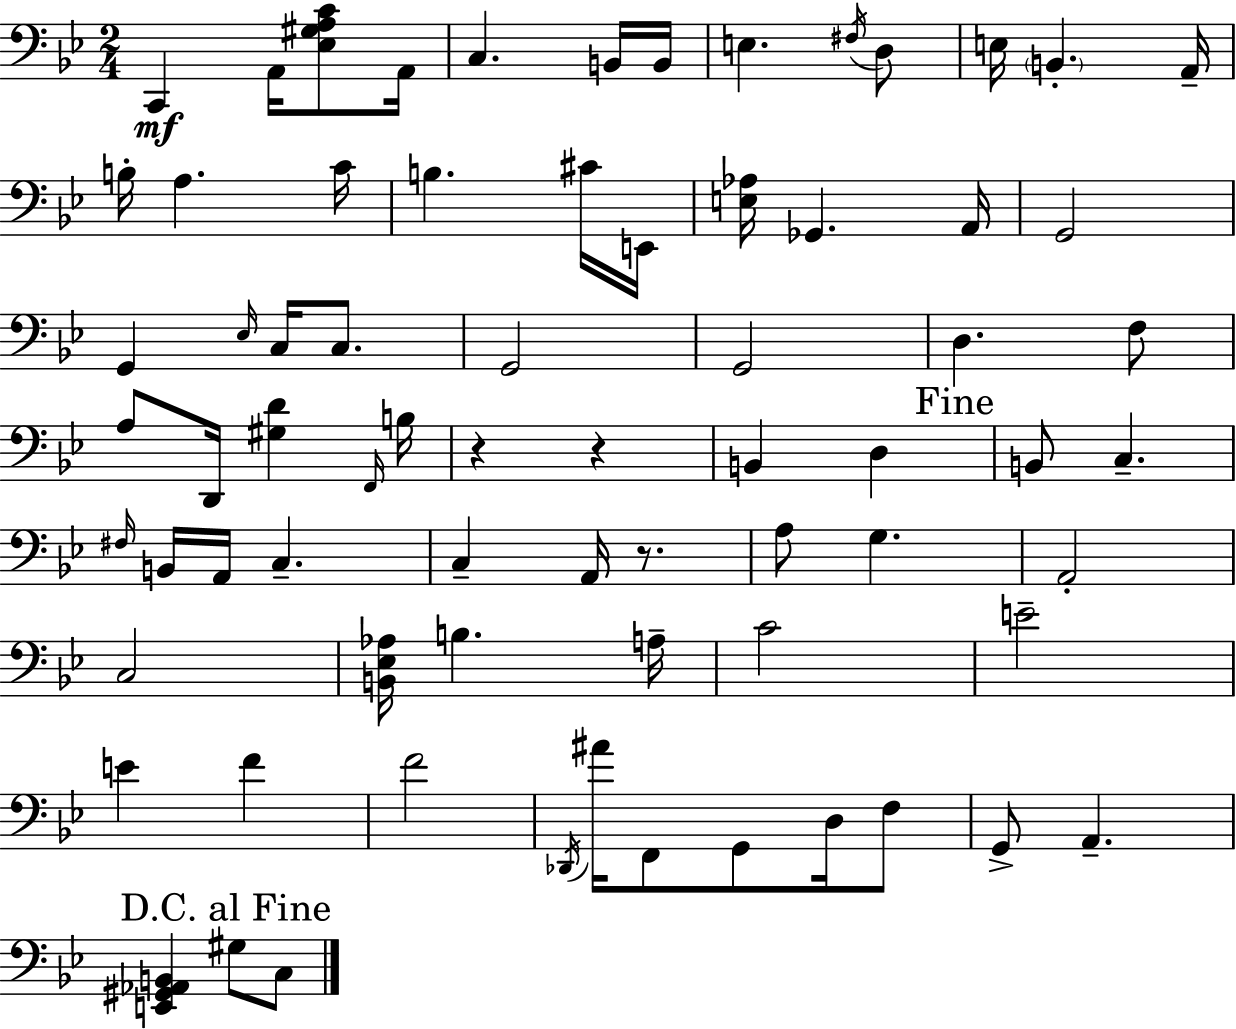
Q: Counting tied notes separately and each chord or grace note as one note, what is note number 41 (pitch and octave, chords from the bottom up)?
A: F#3